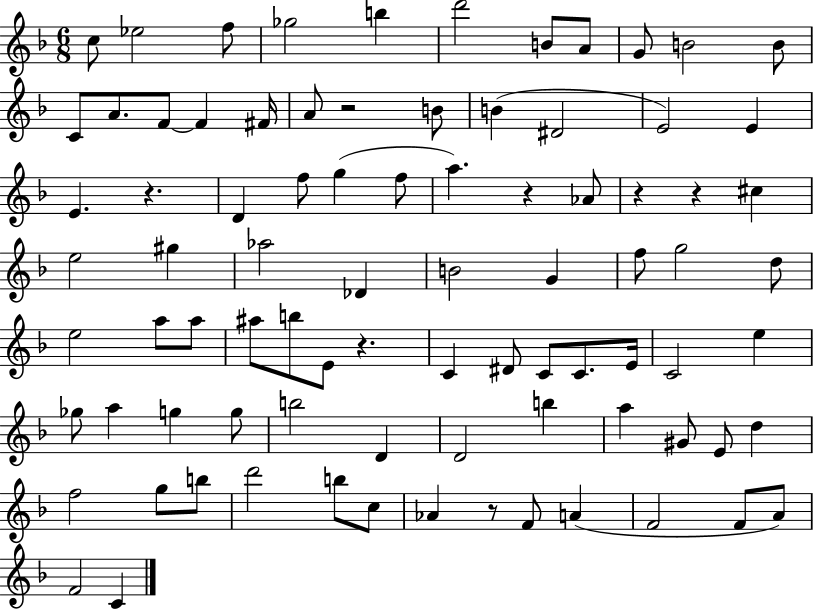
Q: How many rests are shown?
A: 7